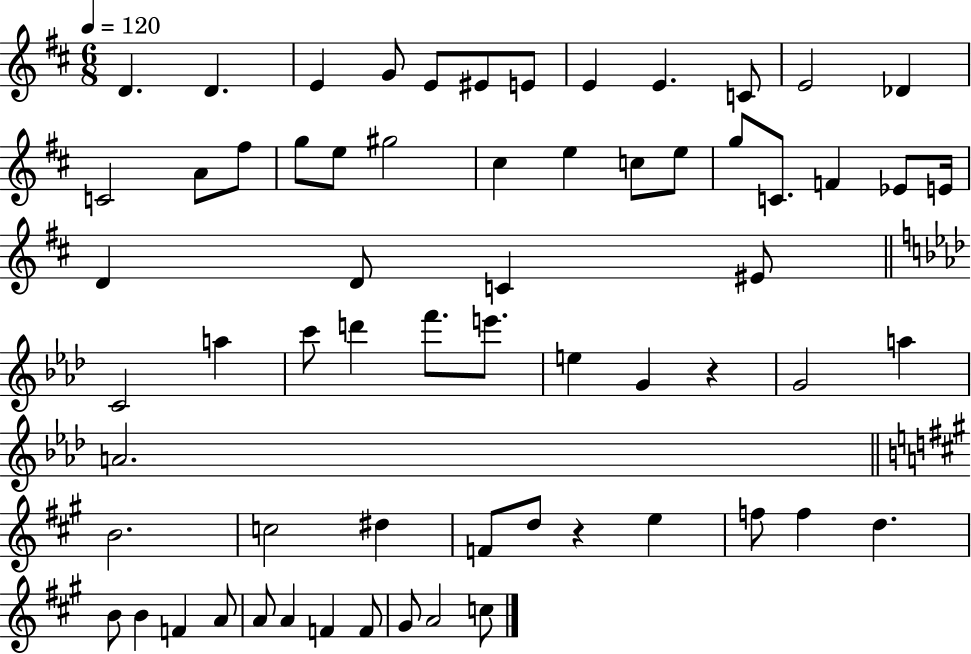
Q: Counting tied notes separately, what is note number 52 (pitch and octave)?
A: B4